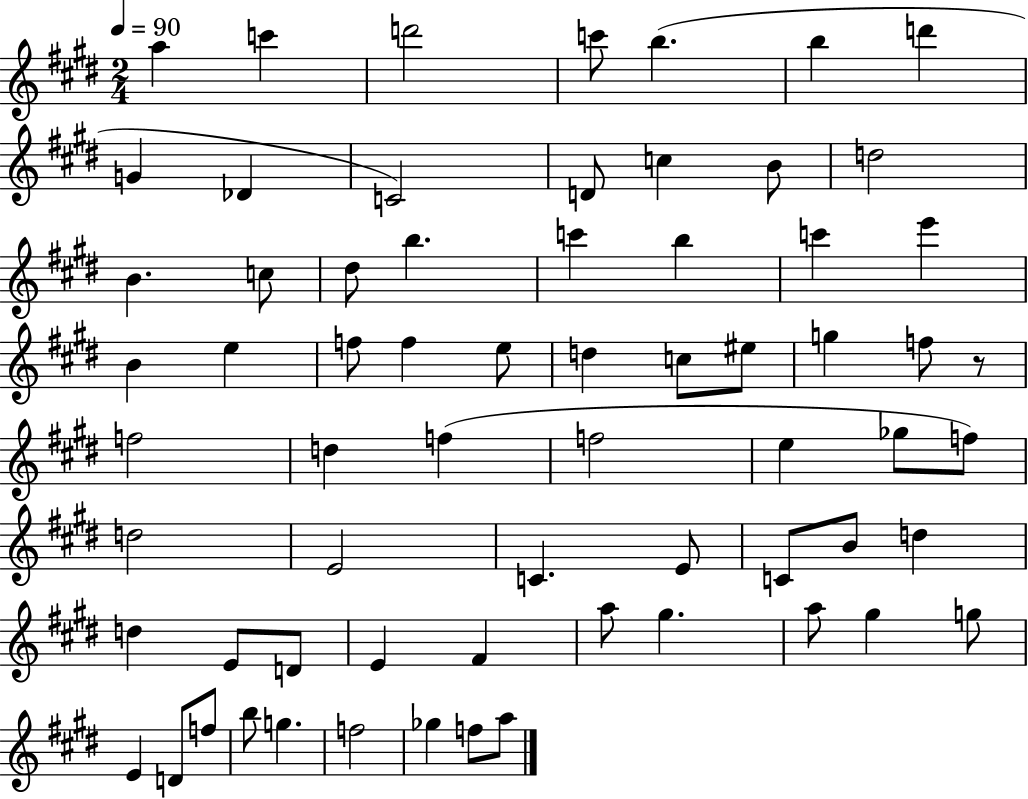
A5/q C6/q D6/h C6/e B5/q. B5/q D6/q G4/q Db4/q C4/h D4/e C5/q B4/e D5/h B4/q. C5/e D#5/e B5/q. C6/q B5/q C6/q E6/q B4/q E5/q F5/e F5/q E5/e D5/q C5/e E#5/e G5/q F5/e R/e F5/h D5/q F5/q F5/h E5/q Gb5/e F5/e D5/h E4/h C4/q. E4/e C4/e B4/e D5/q D5/q E4/e D4/e E4/q F#4/q A5/e G#5/q. A5/e G#5/q G5/e E4/q D4/e F5/e B5/e G5/q. F5/h Gb5/q F5/e A5/e